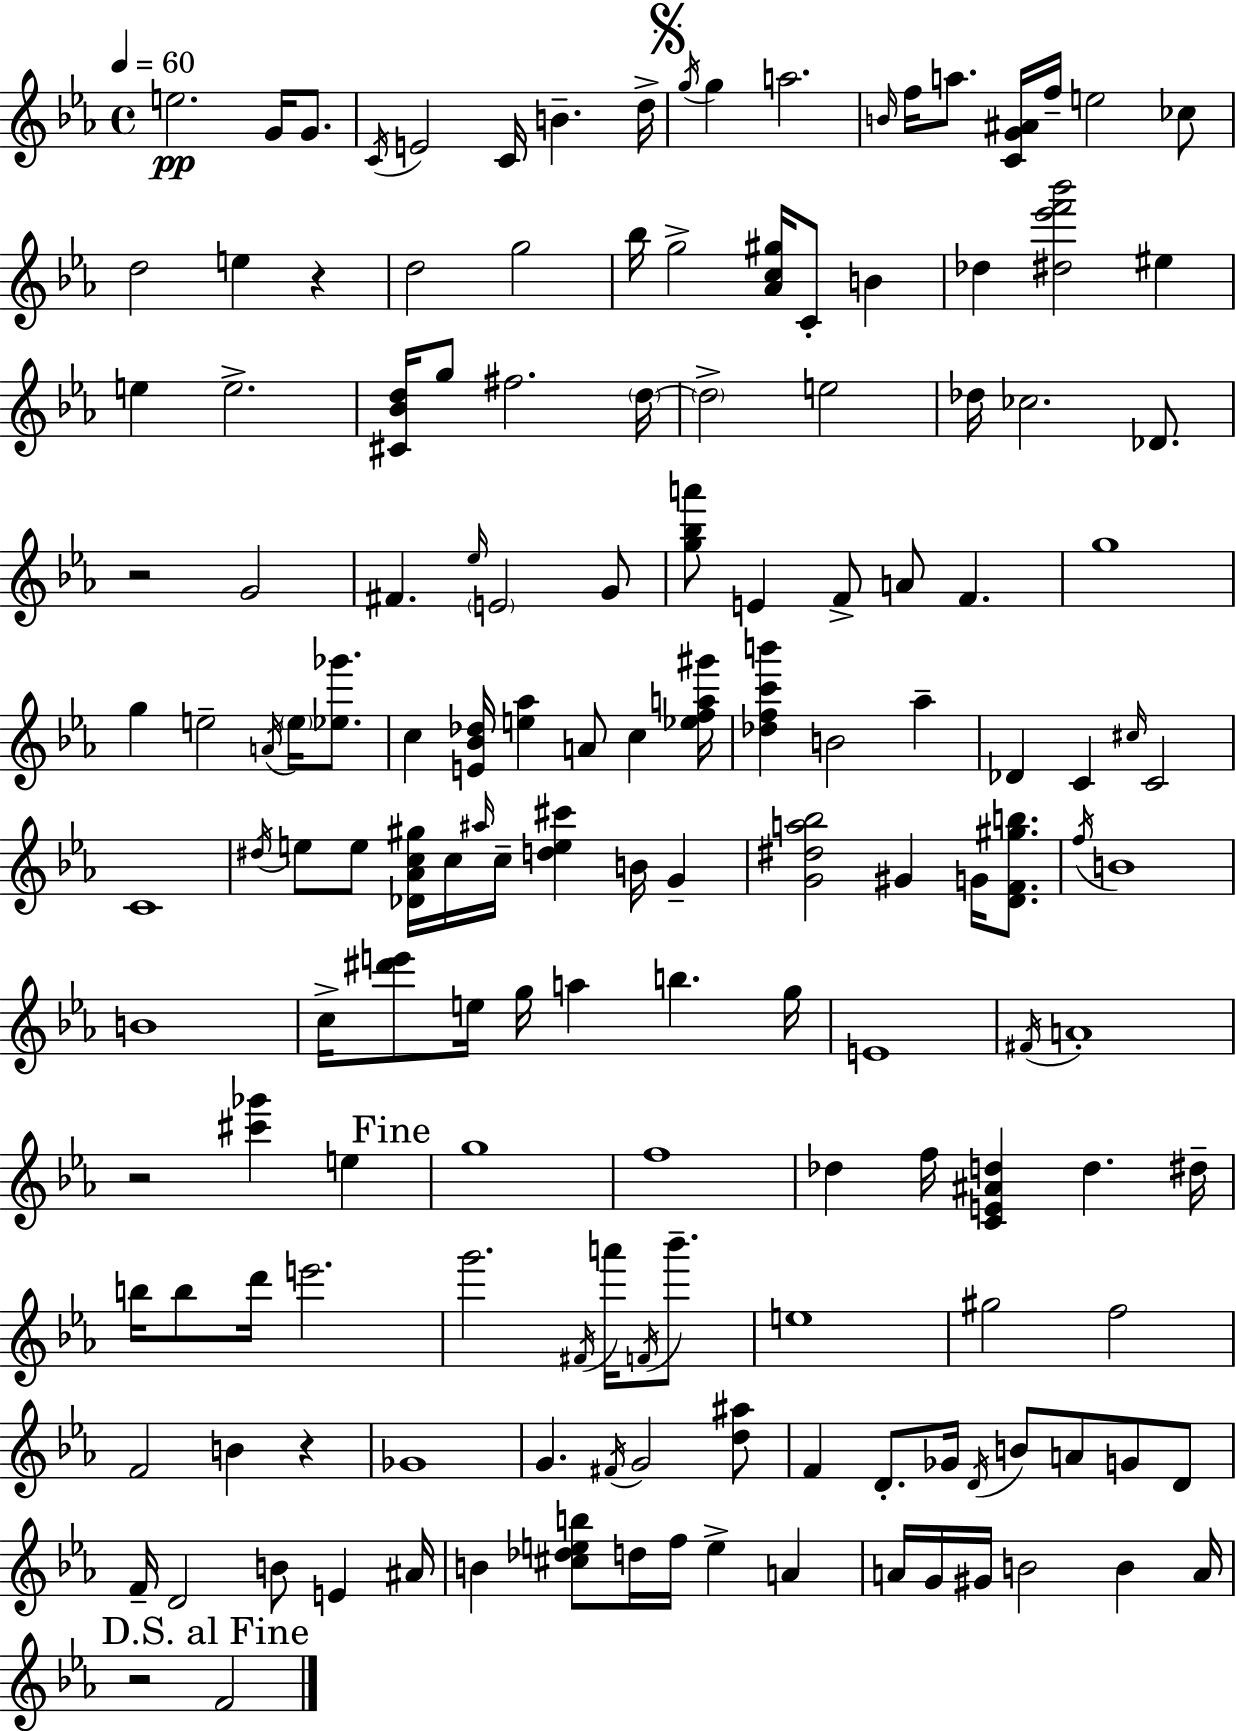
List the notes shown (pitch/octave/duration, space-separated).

E5/h. G4/s G4/e. {C4/s} E4/h C4/s B4/q. D5/s {G5/s} G5/q A5/h. {B4/s} F5/s A5/e. [C4,G4,A#4]/s F5/s E5/h Cb5/e D5/h E5/q R/q D5/h G5/h Bb5/s G5/h [Ab4,C5,G#5]/s C4/e B4/q Db5/q [D#5,Eb6,F6,Bb6]/h E#5/q E5/q E5/h. [C#4,Bb4,D5]/s G5/e F#5/h. D5/s D5/h E5/h Db5/s Cb5/h. Db4/e. R/h G4/h F#4/q. {Eb5/s} E4/h G4/e [G5,Bb5,A6]/e E4/q F4/e A4/e F4/q. G5/w G5/q E5/h {A4/s} E5/s [Eb5,Gb6]/e. C5/q [E4,Bb4,Db5]/s [E5,Ab5]/q A4/e C5/q [Eb5,F5,A5,G#6]/s [Db5,F5,C6,B6]/q B4/h Ab5/q Db4/q C4/q {C#5/s} C4/h C4/w {D#5/s} E5/e E5/e [Db4,Ab4,C5,G#5]/s C5/s {A#5/s} C5/s [D5,E5,C#6]/q B4/s G4/q [G4,D#5,A5,Bb5]/h G#4/q G4/s [D4,F4,G#5,B5]/e. {F5/s} B4/w B4/w C5/s [D#6,E6]/e E5/s G5/s A5/q B5/q. G5/s E4/w {F#4/s} A4/w R/h [C#6,Gb6]/q E5/q G5/w F5/w Db5/q F5/s [C4,E4,A#4,D5]/q D5/q. D#5/s B5/s B5/e D6/s E6/h. G6/h. {F#4/s} A6/s {F4/s} Bb6/e. E5/w G#5/h F5/h F4/h B4/q R/q Gb4/w G4/q. {F#4/s} G4/h [D5,A#5]/e F4/q D4/e. Gb4/s {D4/s} B4/e A4/e G4/e D4/e F4/s D4/h B4/e E4/q A#4/s B4/q [C#5,Db5,E5,B5]/e D5/s F5/s E5/q A4/q A4/s G4/s G#4/s B4/h B4/q A4/s R/h F4/h